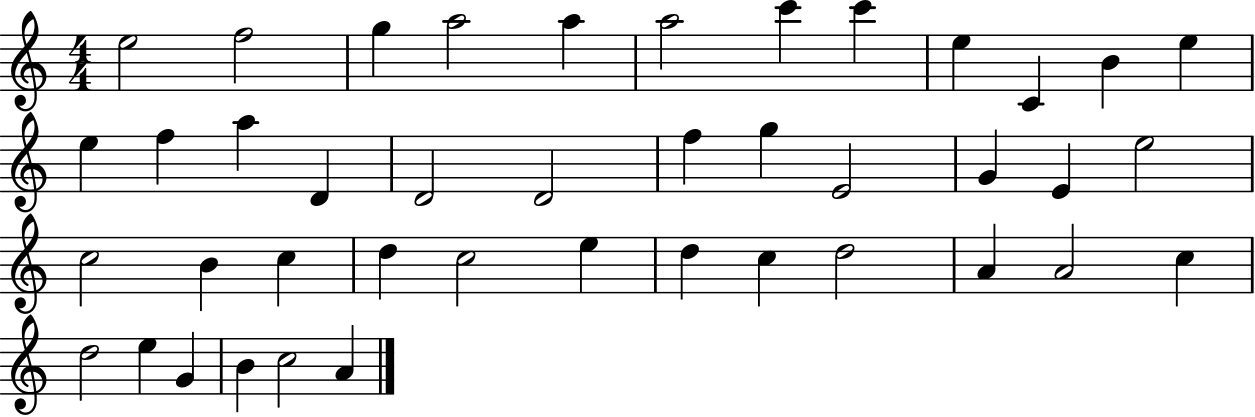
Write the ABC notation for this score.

X:1
T:
M:4/4
L:1/8
K:C
e4 f4 | g2 a4 a2 | a4 c'2 c'2 | e2 C2 B2 e2 |
e2 f2 a2 D2 | D4 D4 | f2 g2 E4 | G2 E2 e4 |
c4 B2 c2 | d2 c4 e2 | d2 c2 d4 | A2 A4 c2 |
d4 e2 G2 | B2 c4 A2 |]